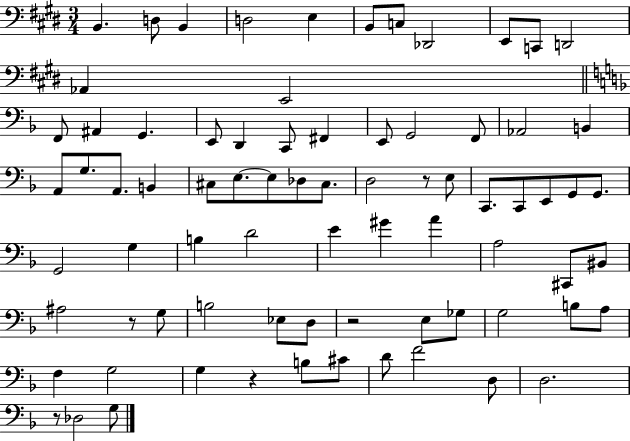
{
  \clef bass
  \numericTimeSignature
  \time 3/4
  \key e \major
  b,4. d8 b,4 | d2 e4 | b,8 c8 des,2 | e,8 c,8 d,2 | \break aes,4 e,2 | \bar "||" \break \key f \major f,8 ais,4 g,4. | e,8 d,4 c,8 fis,4 | e,8 g,2 f,8 | aes,2 b,4 | \break a,8 g8. a,8. b,4 | cis8 e8.~ e8 des8 cis8. | d2 r8 e8 | c,8. c,8 e,8 g,8 g,8. | \break g,2 g4 | b4 d'2 | e'4 gis'4 a'4 | a2 cis,8 bis,8 | \break ais2 r8 g8 | b2 ees8 d8 | r2 e8 ges8 | g2 b8 a8 | \break f4 g2 | g4 r4 b8 cis'8 | d'8 f'2 d8 | d2. | \break r8 des2 g8 | \bar "|."
}